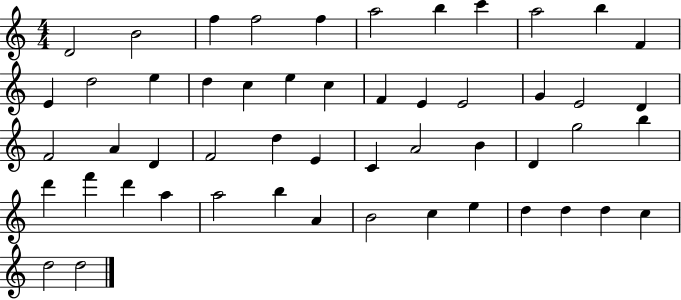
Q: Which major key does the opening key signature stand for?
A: C major